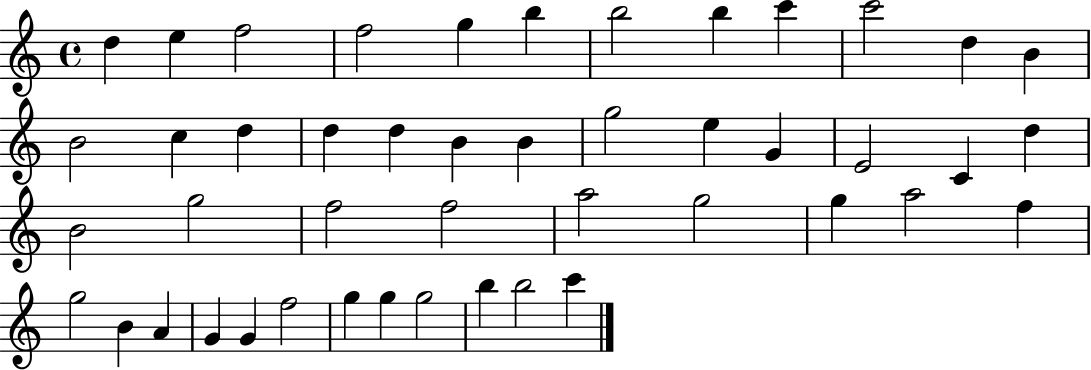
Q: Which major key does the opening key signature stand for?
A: C major